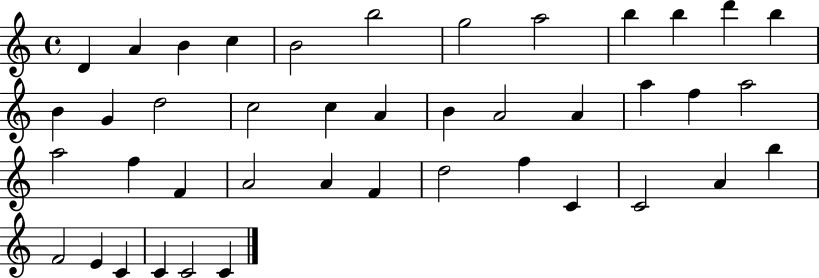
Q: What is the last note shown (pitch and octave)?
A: C4